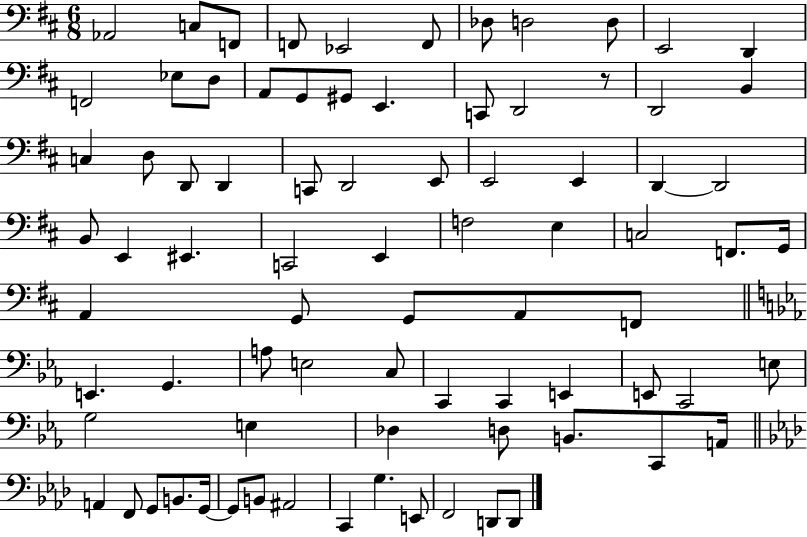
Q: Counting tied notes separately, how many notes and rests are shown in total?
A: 81